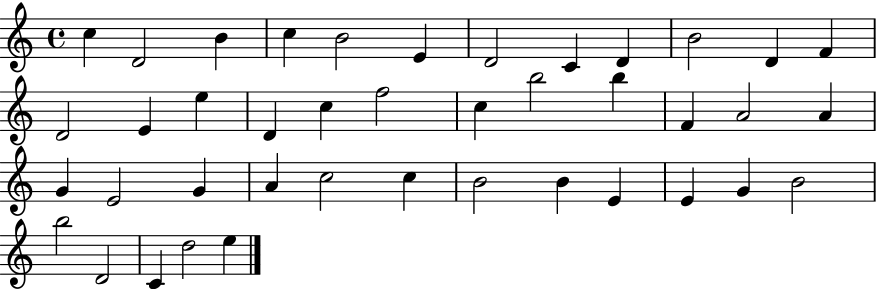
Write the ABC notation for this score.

X:1
T:
M:C
L:1/8
K:C
c2 D4 B2 | c2 B4 E2 | D4 C2 D2 | B4 D2 F2 |
D4 E2 e2 | D2 c2 f4 | c2 b4 b2 | F2 A4 A2 |
G2 E4 G2 | A2 c4 c2 | B4 B2 E2 | E2 G2 B4 |
b4 D4 | C2 d4 e2 |]